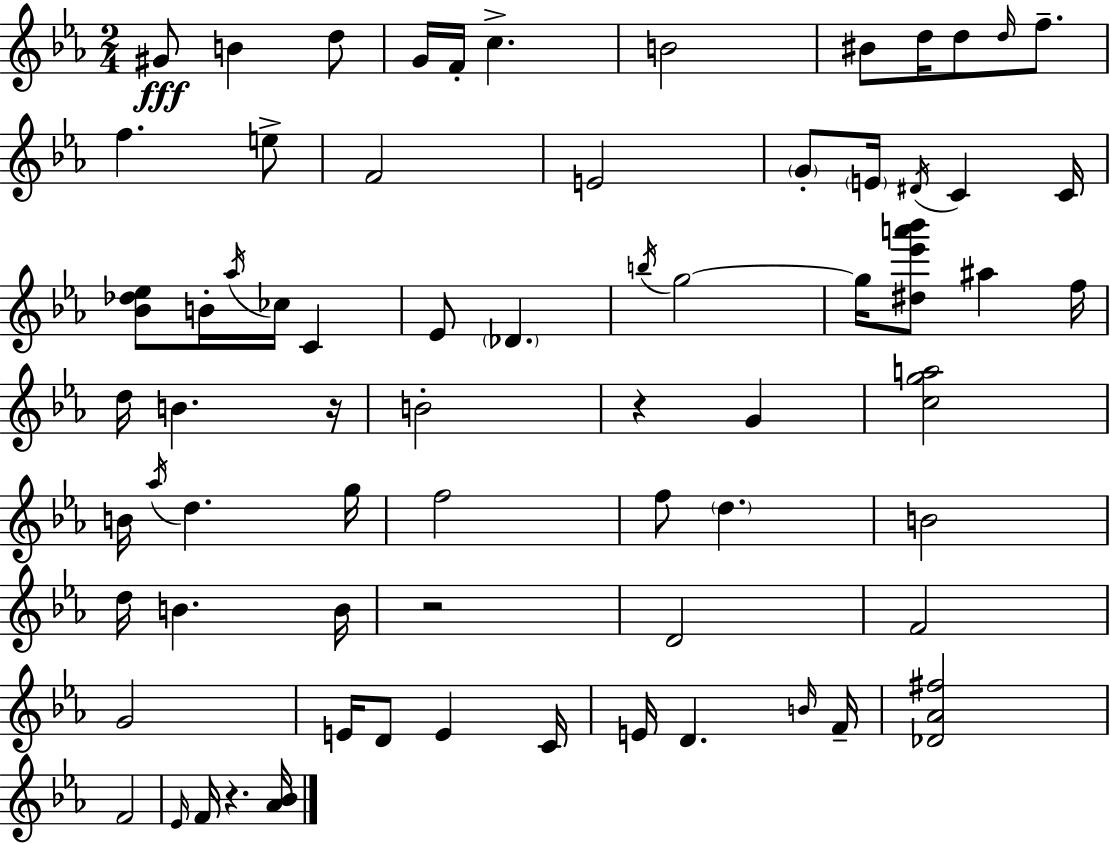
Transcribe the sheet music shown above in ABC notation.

X:1
T:
M:2/4
L:1/8
K:Cm
!fff!^G =B2 d | G/2 .F/2 !accent!c3 | =B4 | ^B d/2 d {d/2} !tenuto!f3/2 |
f3 !accent!=e | F4 | =E4 | .G =E/2 {/^D/2} C2 C/2 |
[B_de] .=B/2 {/a/2} _c/2 =C2 | E _D3 | {/=b/2} g4- | g/2 [^de'=a'b'] ^a2 f/2 |
d/2 =B3 z/2 | .=B4 | z2 G2 | [cg=a]4 |
=B/2 {/a/2} d3 g/2 | f4 | f d3 | =B4 |
d/2 =B3 =B/2 | z4 | D4 | F4 |
G4 | =E/2 D =E2 C/2 | =E/2 D3 {=B/2} !tenuto!F/2 | [_DA^f]4 |
F4 | {E/2} F/2 z3 [AB]/2 |]